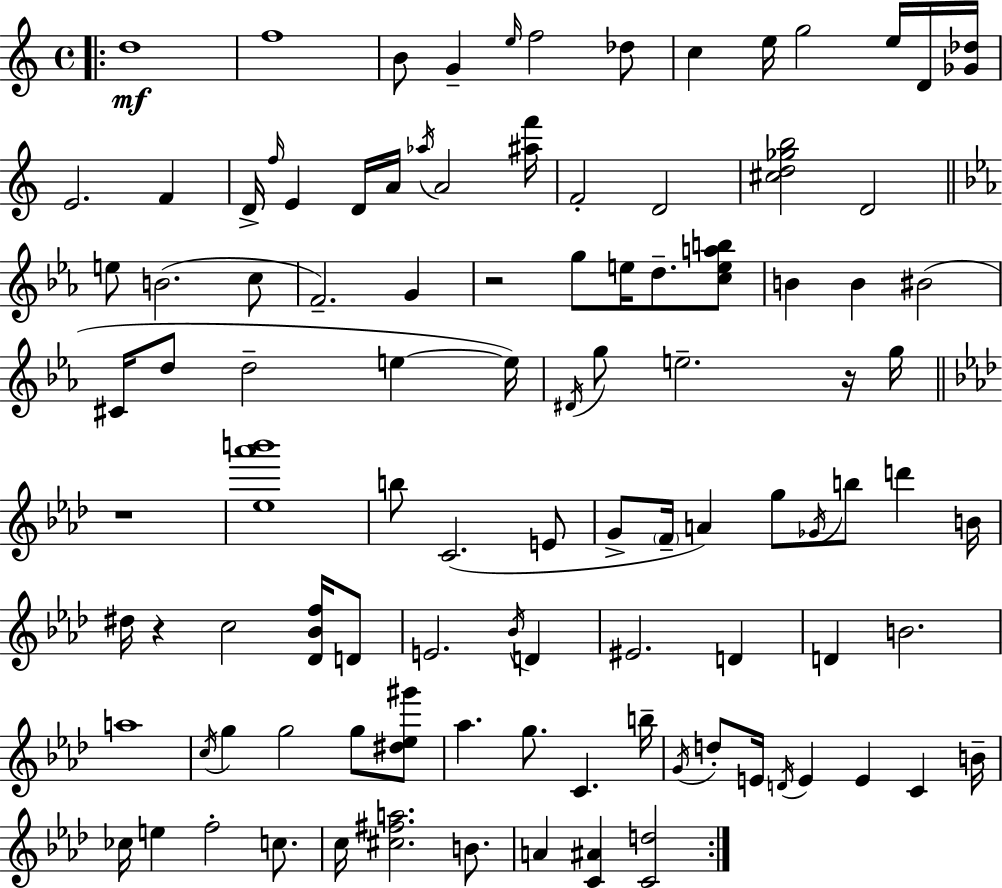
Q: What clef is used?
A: treble